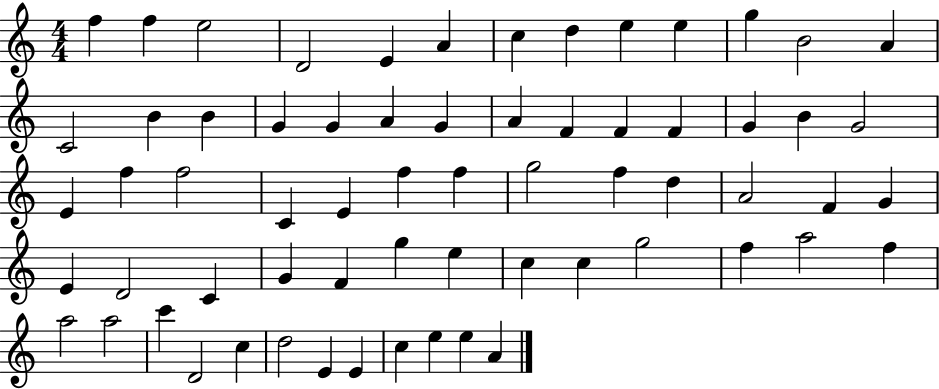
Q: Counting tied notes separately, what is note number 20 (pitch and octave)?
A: G4